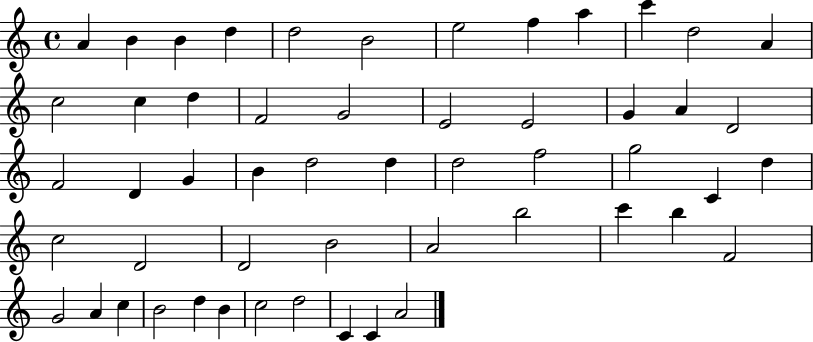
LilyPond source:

{
  \clef treble
  \time 4/4
  \defaultTimeSignature
  \key c \major
  a'4 b'4 b'4 d''4 | d''2 b'2 | e''2 f''4 a''4 | c'''4 d''2 a'4 | \break c''2 c''4 d''4 | f'2 g'2 | e'2 e'2 | g'4 a'4 d'2 | \break f'2 d'4 g'4 | b'4 d''2 d''4 | d''2 f''2 | g''2 c'4 d''4 | \break c''2 d'2 | d'2 b'2 | a'2 b''2 | c'''4 b''4 f'2 | \break g'2 a'4 c''4 | b'2 d''4 b'4 | c''2 d''2 | c'4 c'4 a'2 | \break \bar "|."
}